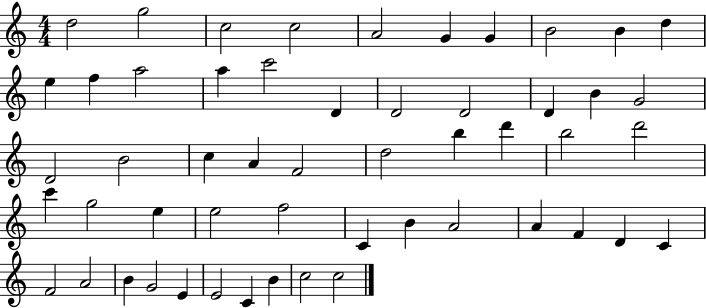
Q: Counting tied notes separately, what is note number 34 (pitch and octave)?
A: E5